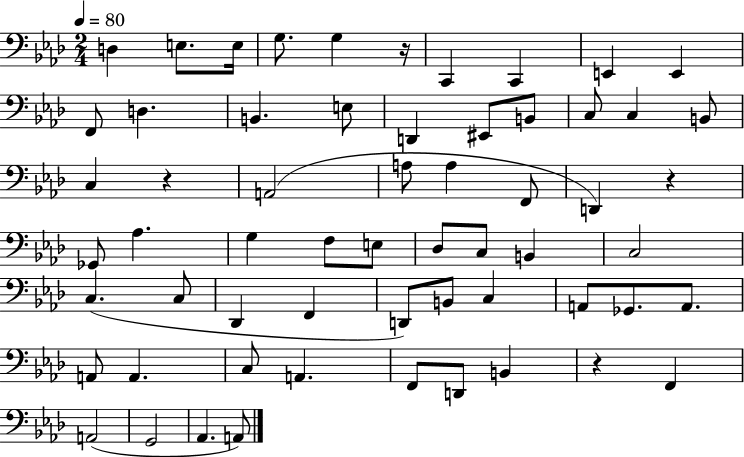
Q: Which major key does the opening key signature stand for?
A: Ab major